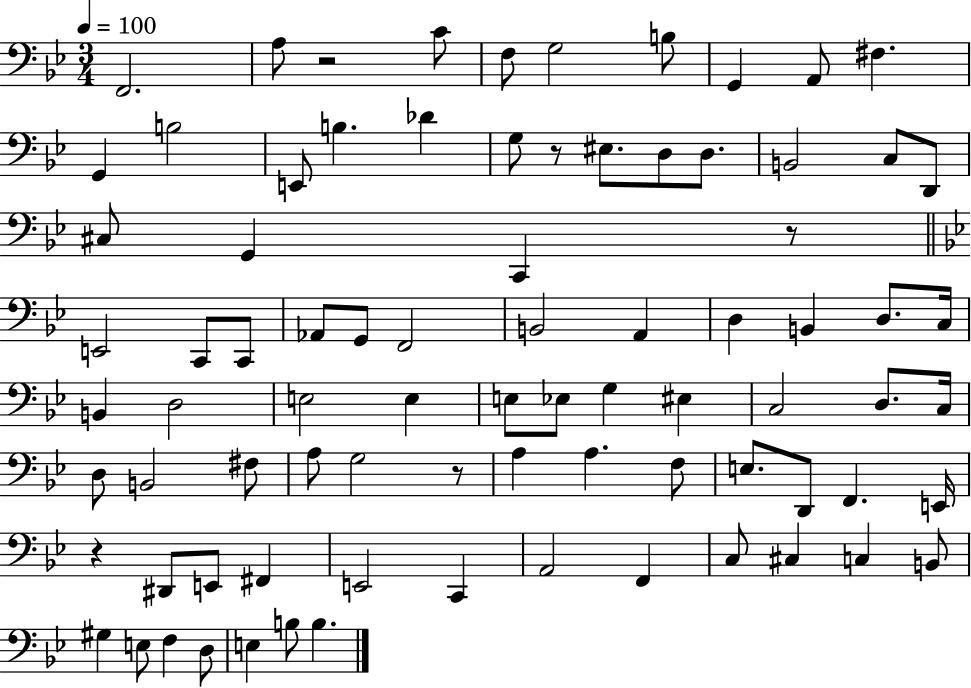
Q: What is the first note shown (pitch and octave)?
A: F2